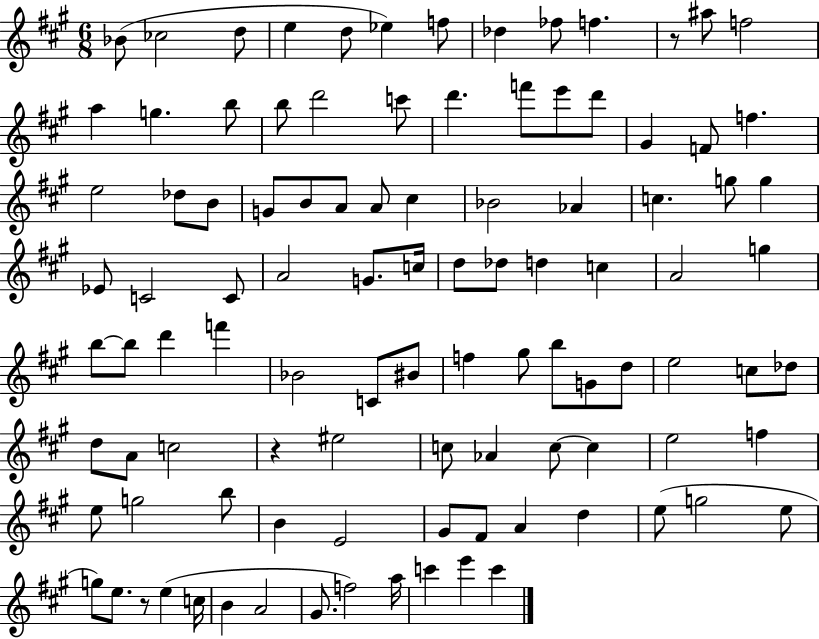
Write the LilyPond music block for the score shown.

{
  \clef treble
  \numericTimeSignature
  \time 6/8
  \key a \major
  bes'8( ces''2 d''8 | e''4 d''8 ees''4) f''8 | des''4 fes''8 f''4. | r8 ais''8 f''2 | \break a''4 g''4. b''8 | b''8 d'''2 c'''8 | d'''4. f'''8 e'''8 d'''8 | gis'4 f'8 f''4. | \break e''2 des''8 b'8 | g'8 b'8 a'8 a'8 cis''4 | bes'2 aes'4 | c''4. g''8 g''4 | \break ees'8 c'2 c'8 | a'2 g'8. c''16 | d''8 des''8 d''4 c''4 | a'2 g''4 | \break b''8~ b''8 d'''4 f'''4 | bes'2 c'8 bis'8 | f''4 gis''8 b''8 g'8 d''8 | e''2 c''8 des''8 | \break d''8 a'8 c''2 | r4 eis''2 | c''8 aes'4 c''8~ c''4 | e''2 f''4 | \break e''8 g''2 b''8 | b'4 e'2 | gis'8 fis'8 a'4 d''4 | e''8( g''2 e''8 | \break g''8) e''8. r8 e''4( c''16 | b'4 a'2 | gis'8. f''2) a''16 | c'''4 e'''4 c'''4 | \break \bar "|."
}